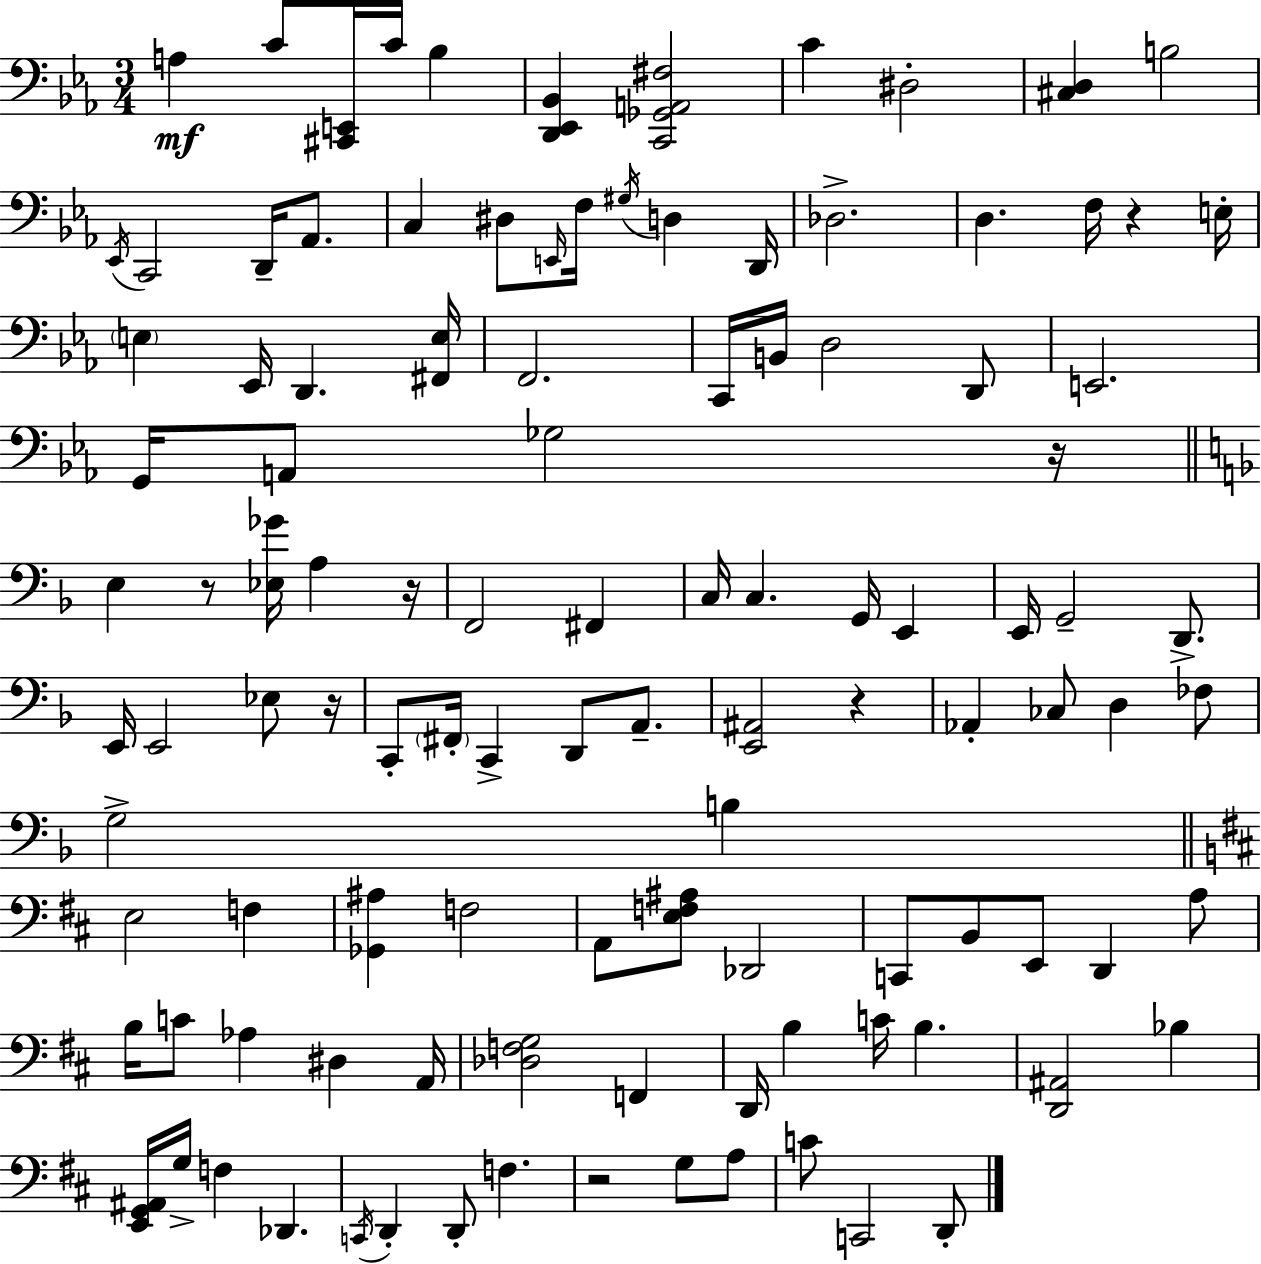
{
  \clef bass
  \numericTimeSignature
  \time 3/4
  \key ees \major
  a4\mf c'8 <cis, e,>16 c'16 bes4 | <d, ees, bes,>4 <c, ges, a, fis>2 | c'4 dis2-. | <cis d>4 b2 | \break \acciaccatura { ees,16 } c,2 d,16-- aes,8. | c4 dis8 \grace { e,16 } f16 \acciaccatura { gis16 } d4 d,16 | des2.-> | d4. f16 r4 e16-. | \break \parenthesize e4 ees,16 d,4. <fis, e>16 | f,2. | c,16 b,16 d2 d,8 | e,2. | \break g,16 a,8 ges2 r16 | \bar "||" \break \key f \major e4 r8 <ees ges'>16 a4 r16 | f,2 fis,4 | c16 c4. g,16 e,4 | e,16 g,2-- d,8.-> | \break e,16 e,2 ees8 r16 | c,8-. \parenthesize fis,16-. c,4-> d,8 a,8.-- | <e, ais,>2 r4 | aes,4-. ces8 d4 fes8 | \break g2-> b4 | \bar "||" \break \key d \major e2 f4 | <ges, ais>4 f2 | a,8 <e f ais>8 des,2 | c,8 b,8 e,8 d,4 a8 | \break b16 c'8 aes4 dis4 a,16 | <des f g>2 f,4 | d,16 b4 c'16 b4. | <d, ais,>2 bes4 | \break <e, g, ais,>16 g16-> f4 des,4. | \acciaccatura { c,16 } d,4-. d,8-. f4. | r2 g8 a8 | c'8 c,2 d,8-. | \break \bar "|."
}